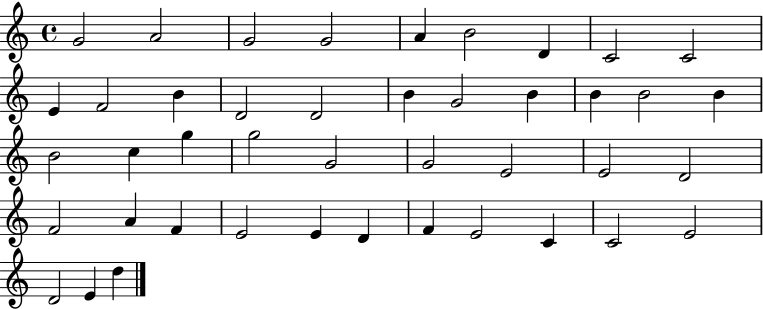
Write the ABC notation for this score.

X:1
T:
M:C
L:1/8
K:C
G4 A4 | G4 G4 | A2 B4 D2 | C4 C4 |
E2 F4 B2 | D4 D4 | B2 G4 B2 | B2 B4 B2 |
B4 c2 g2 | g4 G4 | G4 E4 | E4 D4 |
F4 A2 F2 | E4 E2 D2 | F2 E4 C2 | C4 E4 |
D4 E2 d2 |]